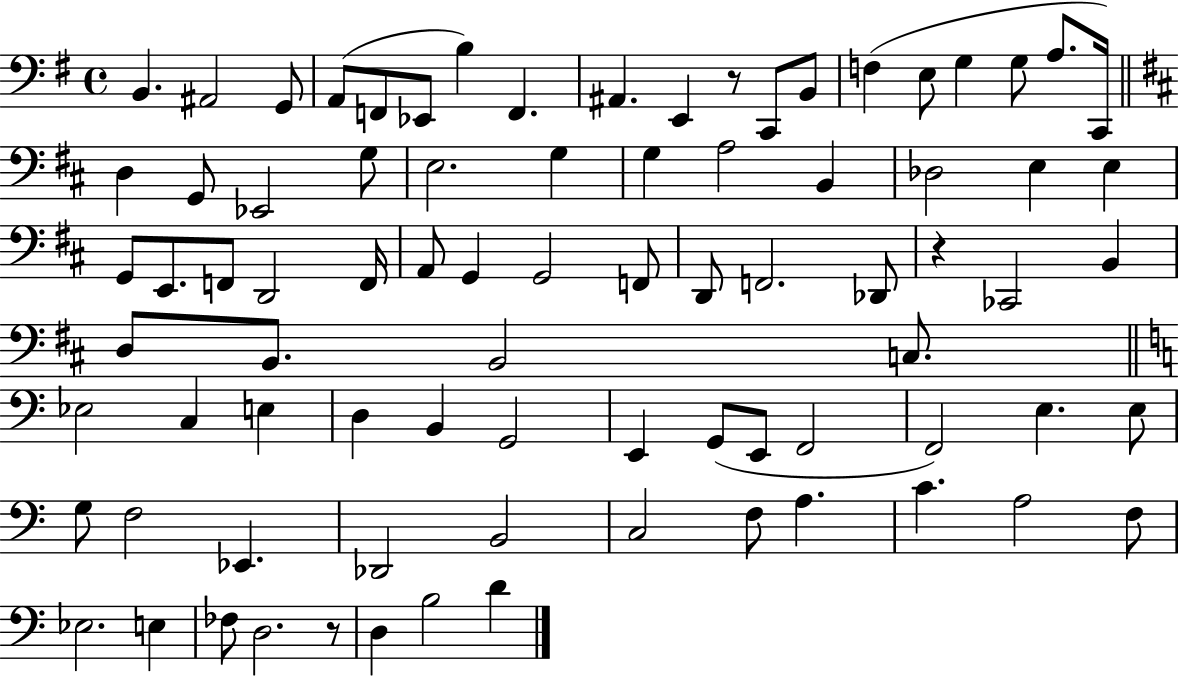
B2/q. A#2/h G2/e A2/e F2/e Eb2/e B3/q F2/q. A#2/q. E2/q R/e C2/e B2/e F3/q E3/e G3/q G3/e A3/e. C2/s D3/q G2/e Eb2/h G3/e E3/h. G3/q G3/q A3/h B2/q Db3/h E3/q E3/q G2/e E2/e. F2/e D2/h F2/s A2/e G2/q G2/h F2/e D2/e F2/h. Db2/e R/q Cb2/h B2/q D3/e B2/e. B2/h C3/e. Eb3/h C3/q E3/q D3/q B2/q G2/h E2/q G2/e E2/e F2/h F2/h E3/q. E3/e G3/e F3/h Eb2/q. Db2/h B2/h C3/h F3/e A3/q. C4/q. A3/h F3/e Eb3/h. E3/q Fb3/e D3/h. R/e D3/q B3/h D4/q